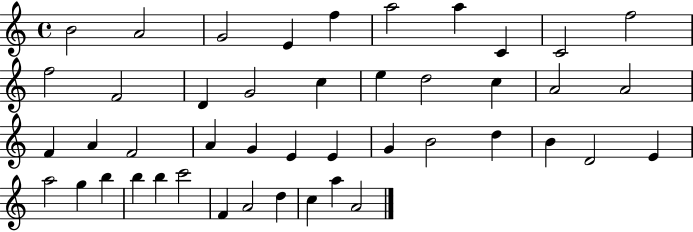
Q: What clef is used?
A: treble